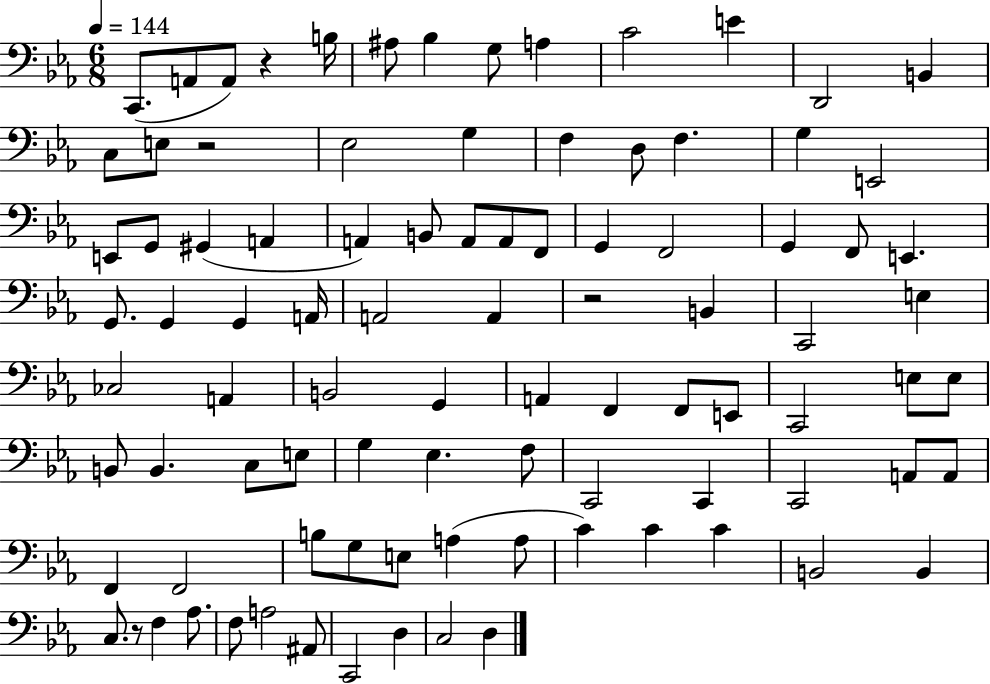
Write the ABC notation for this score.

X:1
T:
M:6/8
L:1/8
Q:1/4=144
K:Eb clef=bass
(C,,3/2 =A,, =A,,) z2 =B,/2 | ^A, B,2 G, =A,2 | C4 =E2 | D,,4 =B,,2 |
C, =E, z4 | E,4 G,2 | F,2 D, F,3 | G,2 =E,,4 |
=E,, G,, (^G,,2 =A,,2 | =A,,2) =B,, =A,, =A,, F,, | G,,2 F,,4 | G,,2 F,, =E,,3 |
G,,3/2 G,,2 G,,2 =A,,/2 | =A,,4 =A,,2 | z4 =B,,2 | C,,4 =E,2 |
_C,4 =A,,2 | =B,,4 G,,2 | =A,,2 F,,2 F,, =E,, | C,,4 =E, =E, |
=B,, =B,,3 C, =E, | G,2 E,3 F, | C,,4 C,,2 | C,,4 =A,, =A,, |
F,,2 F,,4 | =B, G, =E, (=A,2 =A, | C2) C2 C2 | =B,,4 =B,,2 |
C,3/2 z F,2 A,3/2 | F, =A,4 ^A,, | C,,4 D,2 | C,4 D,2 |]